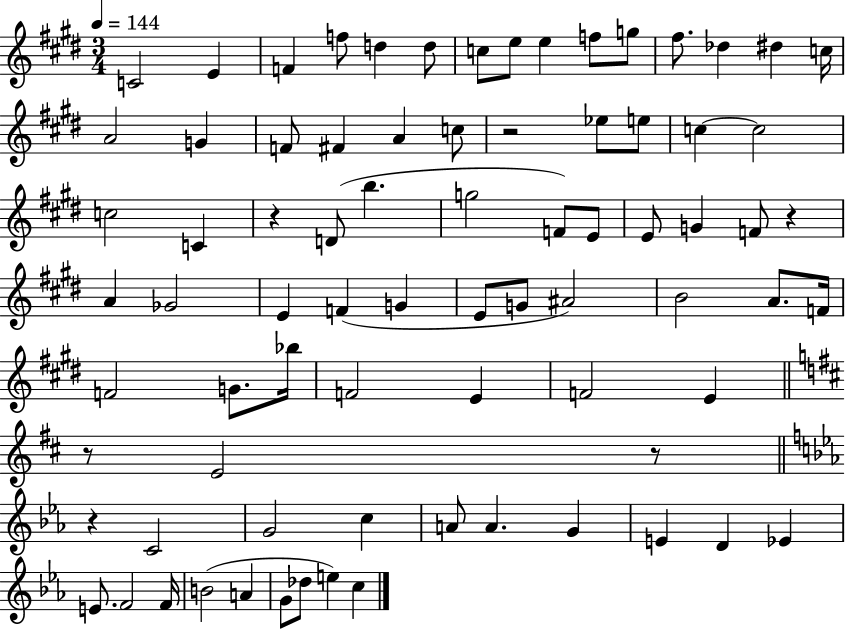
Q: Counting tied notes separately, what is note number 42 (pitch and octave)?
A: G4